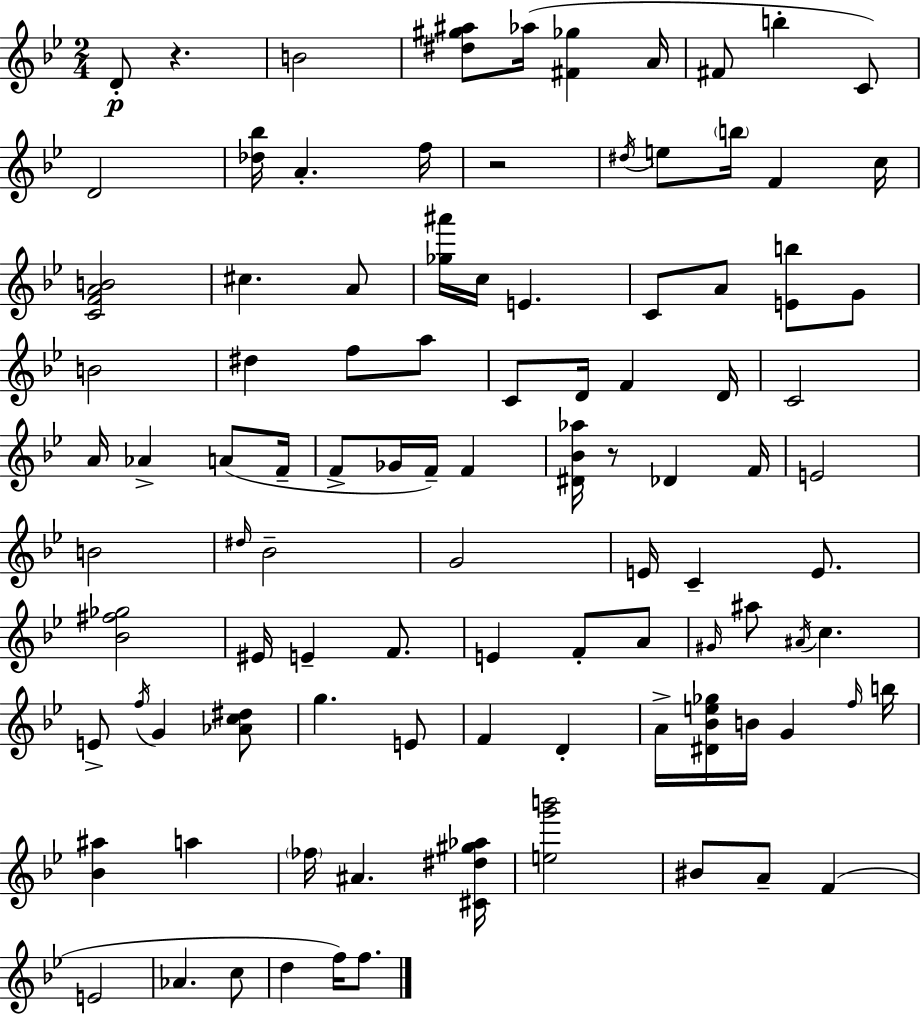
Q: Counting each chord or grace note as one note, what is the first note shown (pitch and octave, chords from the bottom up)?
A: D4